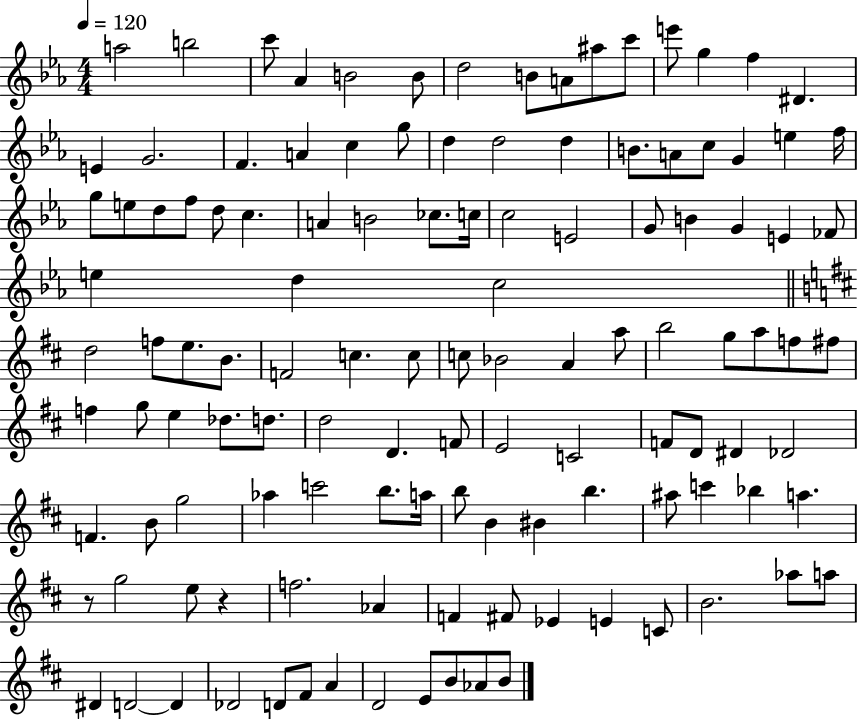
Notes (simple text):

A5/h B5/h C6/e Ab4/q B4/h B4/e D5/h B4/e A4/e A#5/e C6/e E6/e G5/q F5/q D#4/q. E4/q G4/h. F4/q. A4/q C5/q G5/e D5/q D5/h D5/q B4/e. A4/e C5/e G4/q E5/q F5/s G5/e E5/e D5/e F5/e D5/e C5/q. A4/q B4/h Cb5/e. C5/s C5/h E4/h G4/e B4/q G4/q E4/q Fb4/e E5/q D5/q C5/h D5/h F5/e E5/e. B4/e. F4/h C5/q. C5/e C5/e Bb4/h A4/q A5/e B5/h G5/e A5/e F5/e F#5/e F5/q G5/e E5/q Db5/e. D5/e. D5/h D4/q. F4/e E4/h C4/h F4/e D4/e D#4/q Db4/h F4/q. B4/e G5/h Ab5/q C6/h B5/e. A5/s B5/e B4/q B#4/q B5/q. A#5/e C6/q Bb5/q A5/q. R/e G5/h E5/e R/q F5/h. Ab4/q F4/q F#4/e Eb4/q E4/q C4/e B4/h. Ab5/e A5/e D#4/q D4/h D4/q Db4/h D4/e F#4/e A4/q D4/h E4/e B4/e Ab4/e B4/e